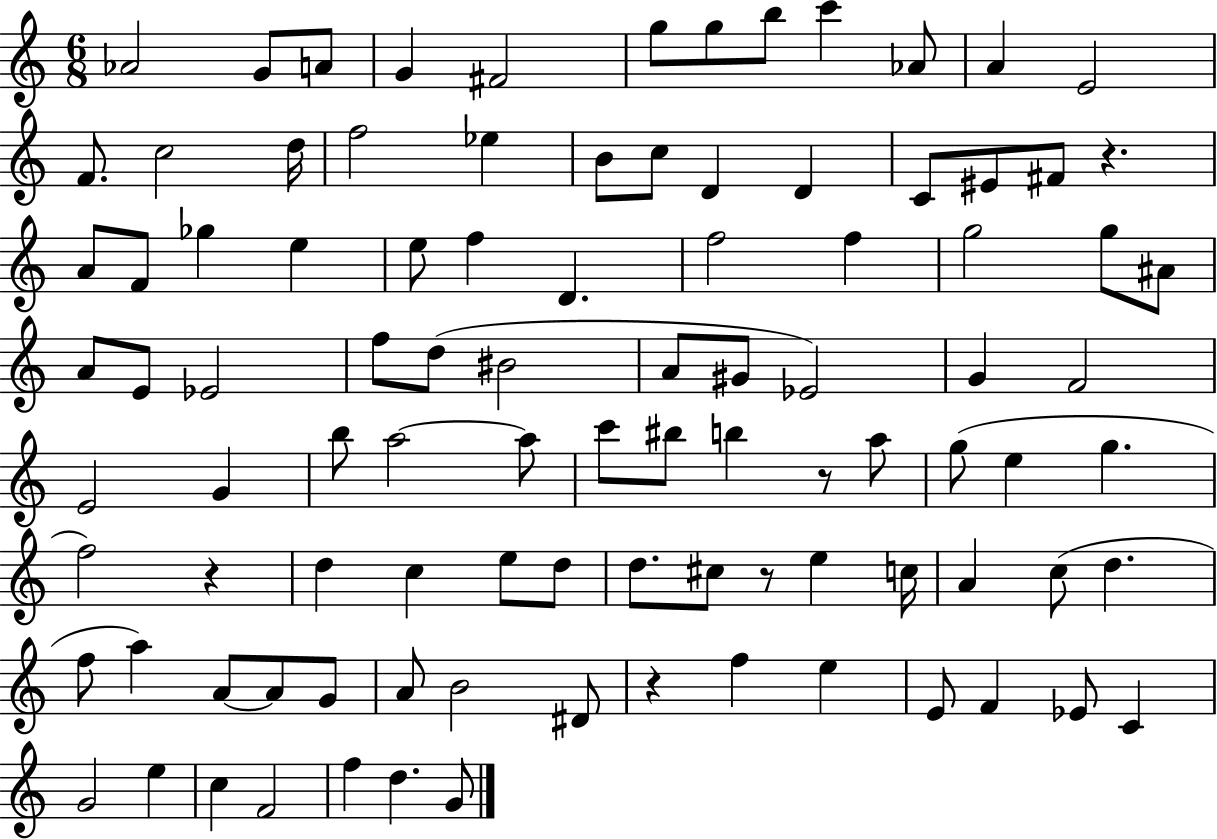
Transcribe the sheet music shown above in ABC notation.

X:1
T:
M:6/8
L:1/8
K:C
_A4 G =A | G2 ^F4 | g g b c'2 _A | A2 E4 |
F3/2 c4 d/2 | f4 _e2 | B c D2 D2 | C ^E ^F z3 |
A F _g2 e2 | e f2 D3 | f4 f2 | g4 g ^A |
A E _E4 | f (d ^B4 | A ^G _E4) | G2 F4 |
E4 G2 | b a4- a | c' ^b =b2 z a | (g e2 g3 |
f4) z2 | d2 c2 e d | d3/2 ^c z e2 =c/2 | A2 (c d3 |
f a2) A- A G | A B4 ^D | z2 f2 e2 | E F2 _E C2 |
G4 e2 | c2 F4 | f2 d3 G |]